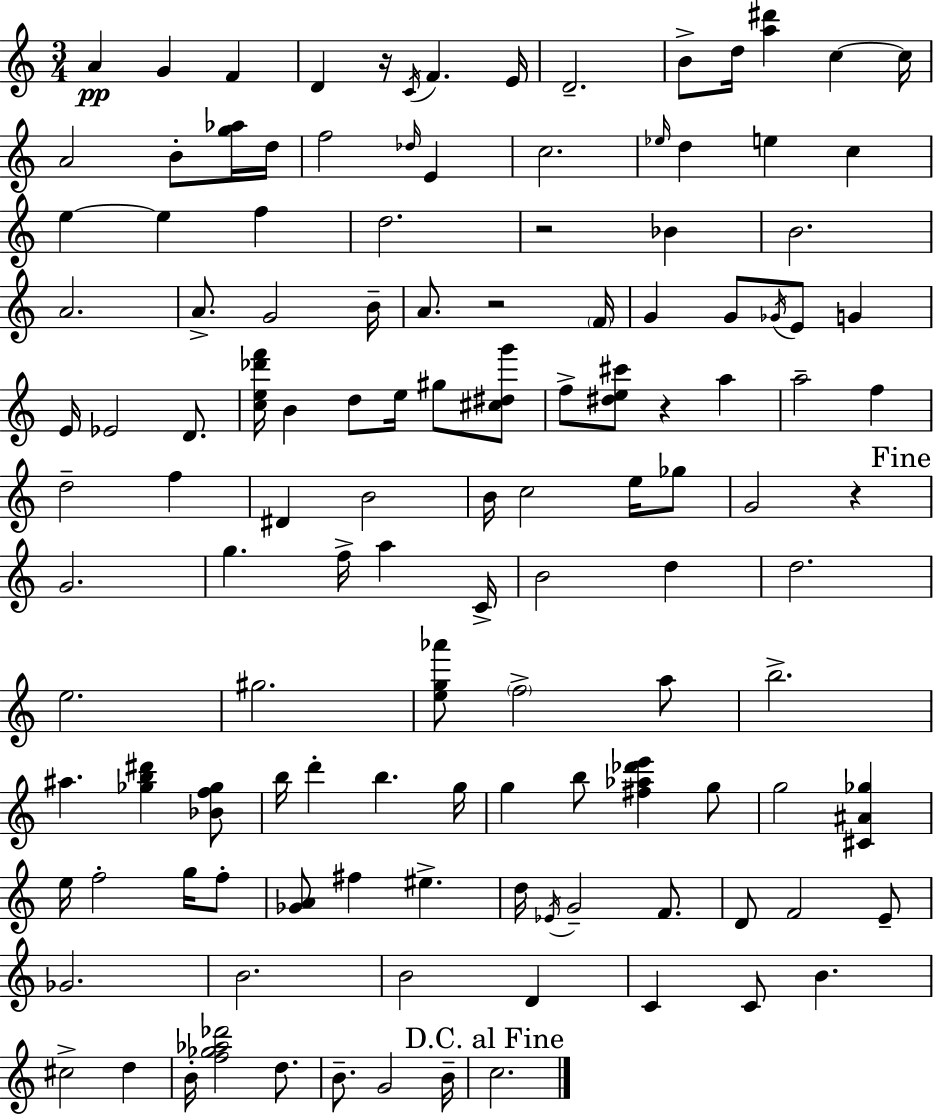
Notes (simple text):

A4/q G4/q F4/q D4/q R/s {C4/s} F4/q. E4/s D4/h. B4/e D5/s [A5,D#6]/q C5/q C5/s A4/h B4/e [G5,Ab5]/s D5/s F5/h {Db5/s} E4/q C5/h. {Eb5/s} D5/q E5/q C5/q E5/q E5/q F5/q D5/h. R/h Bb4/q B4/h. A4/h. A4/e. G4/h B4/s A4/e. R/h F4/s G4/q G4/e {Gb4/s} E4/e G4/q E4/s Eb4/h D4/e. [C5,E5,Db6,F6]/s B4/q D5/e E5/s G#5/e [C#5,D#5,G6]/e F5/e [D#5,E5,C#6]/e R/q A5/q A5/h F5/q D5/h F5/q D#4/q B4/h B4/s C5/h E5/s Gb5/e G4/h R/q G4/h. G5/q. F5/s A5/q C4/s B4/h D5/q D5/h. E5/h. G#5/h. [E5,G5,Ab6]/e F5/h A5/e B5/h. A#5/q. [Gb5,B5,D#6]/q [Bb4,F5,Gb5]/e B5/s D6/q B5/q. G5/s G5/q B5/e [F#5,Ab5,Db6,E6]/q G5/e G5/h [C#4,A#4,Gb5]/q E5/s F5/h G5/s F5/e [Gb4,A4]/e F#5/q E#5/q. D5/s {Eb4/s} G4/h F4/e. D4/e F4/h E4/e Gb4/h. B4/h. B4/h D4/q C4/q C4/e B4/q. C#5/h D5/q B4/s [F5,Gb5,Ab5,Db6]/h D5/e. B4/e. G4/h B4/s C5/h.